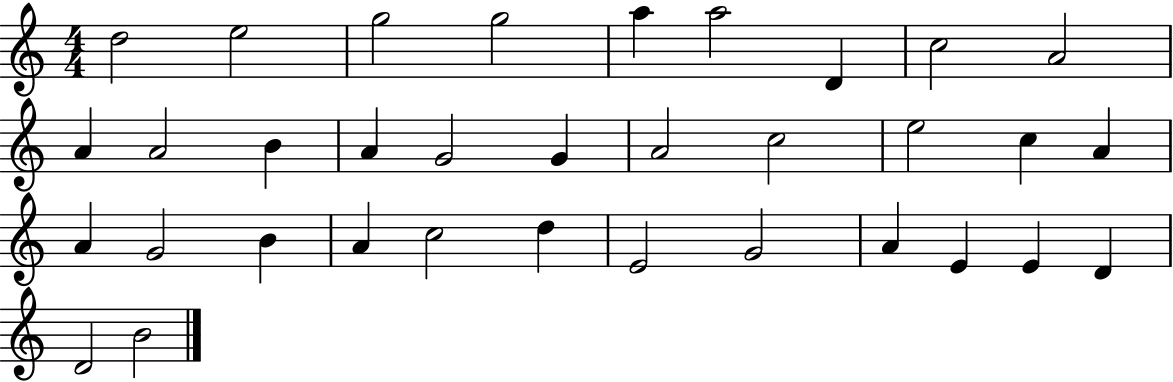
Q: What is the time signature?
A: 4/4